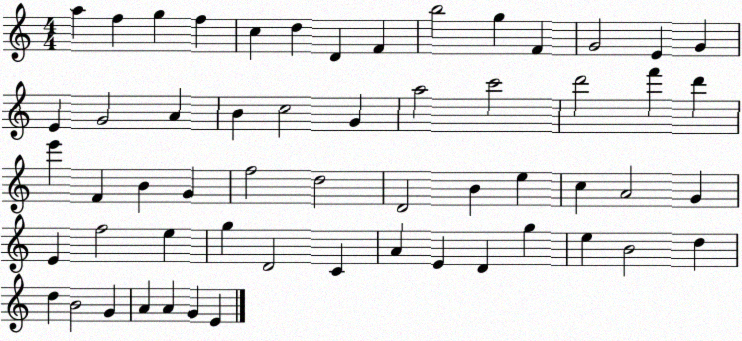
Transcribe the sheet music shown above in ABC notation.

X:1
T:
M:4/4
L:1/8
K:C
a2 f2 g2 f2 | c2 d2 D2 F2 | b4 g2 F2 | G4 E2 G2 |
E2 G4 A2 | B2 c4 G2 | a4 c'4 | d'4 f'2 d'2 |
e'2 F2 B2 G2 | f4 d4 | D4 B2 e2 | c2 A4 G2 |
E2 f4 e2 | g2 D4 C2 | A2 E2 D2 g2 | e2 B4 d2 |
d2 B4 G2 | A2 A2 G2 E2 |]